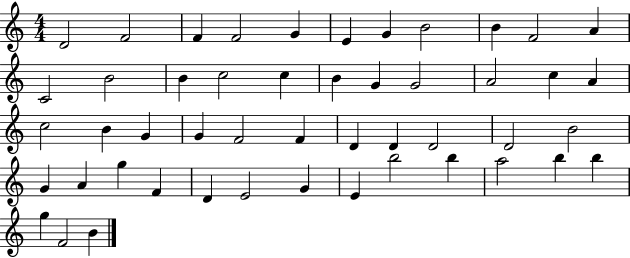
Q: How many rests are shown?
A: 0